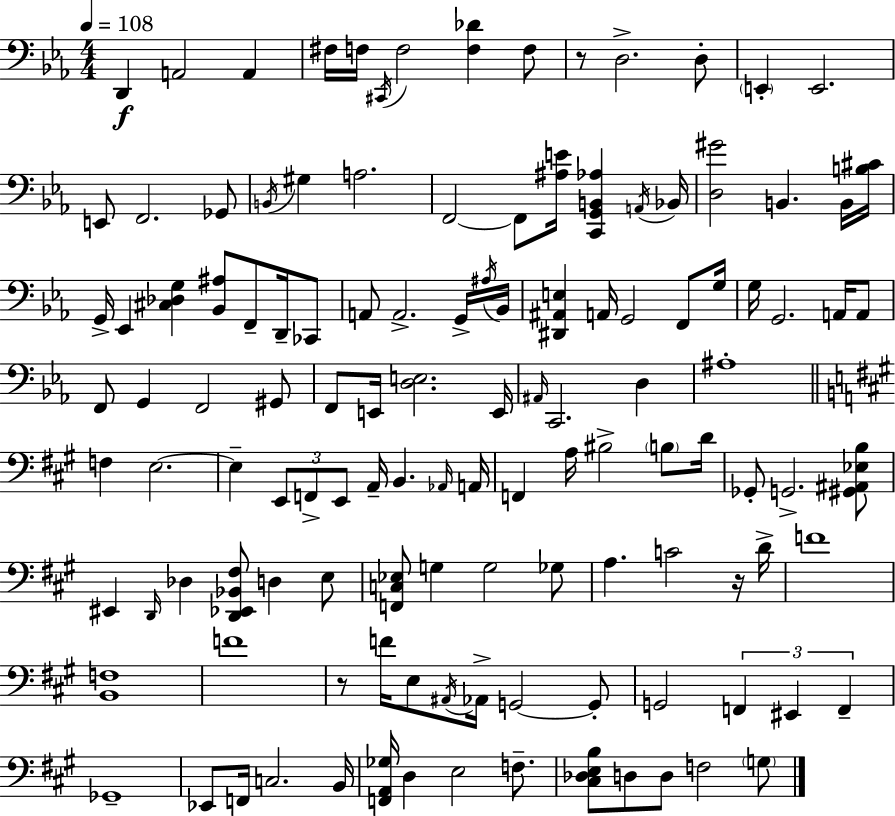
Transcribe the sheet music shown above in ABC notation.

X:1
T:
M:4/4
L:1/8
Q:1/4=108
K:Cm clef=bass
!f!D,,2 =A,,4 =A,,2 | ^F,/2 =F,/2 {/^C,,/2} =F,4 [=F,_D]2 =F, | z !accent!D,6 .D, | .=E,,2 =E,,6 |
=E,, F,,6 _G,, | {/=B,,/2} ^G,2 =A,6 | F,,4- F,, [^A,=E]/2 [C,,G,,=B,,_A,]2 {/=A,,/2} _B,,/2 | [D,^G]4 =B,,3 =B,,/2 [=B,^C]/2 |
!accent!G,,/2 E,,2 [^C,_D,G,]2 [B,,^A,] !tenuto!F,, !tenuto!=D,,/2 _C,, | =A,, !accent!=A,,6 !accent!G,,/2 {/^A,/2} B,,/2 | [^D,,^A,,=E,]2 =A,,/2 G,,4 F,, G,/2 | G,/2 G,,6 =A,,/2 =A,, |
F,, G,,2 F,,4 ^G,, | F,, =E,,/2 [D,=E,]6 =E,,/2 | {^A,,/2} C,,6 D,2 | .^A,8 ||
K:A clef=bass
=F,2 E,6- | !tenuto!E,2 (3E,, !accent!=F,, E,, !tenuto!A,,/2 B,,3 {_A,,/2} =A,,/2 | =F,,2 A,/2 !accent!^B,4 =B, D/2 | ._G,, !accent!=G,,6 [^G,,^A,,_E,B,] |
^E,,2 {D,,/2} _D,2 [=D,,_E,,_B,,F,] =D,2 =E, | [=F,,=C,_E,] =G,2 =G,4 _G, | A,3 =C4 z/2 !accent!D/2 | =F8 |
[B,,=F,]8 | =F8 | z =F/2 E, {/^A,,/2} !accent!_A,,/2 =G,,4- .=G,, | =G,,4 (3=F,,2 ^E,,2 !tenuto!=F,,2 |
!tenuto!_G,,8 | _E,, =F,,/2 =C,6 B,,/2 | [=F,,A,,_G,]/2 D,2 E,4 !tenuto!=F,3/2 | [C,_D,E,B,] =D, =D, =F,4 =G, |]